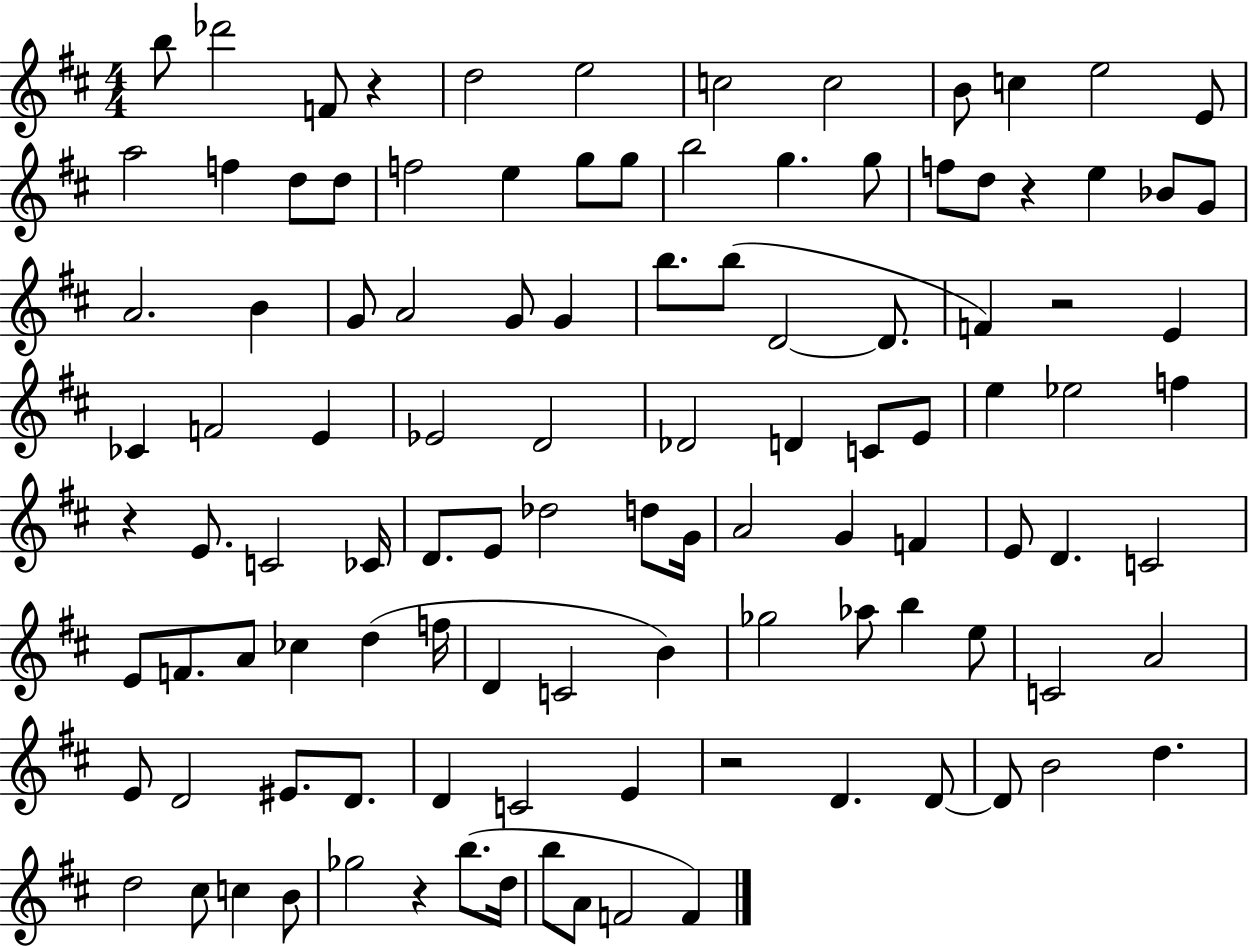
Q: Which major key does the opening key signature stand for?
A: D major